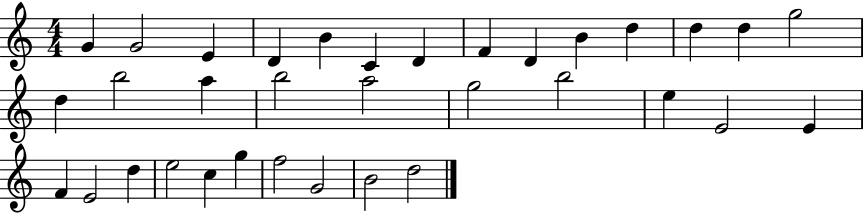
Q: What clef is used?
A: treble